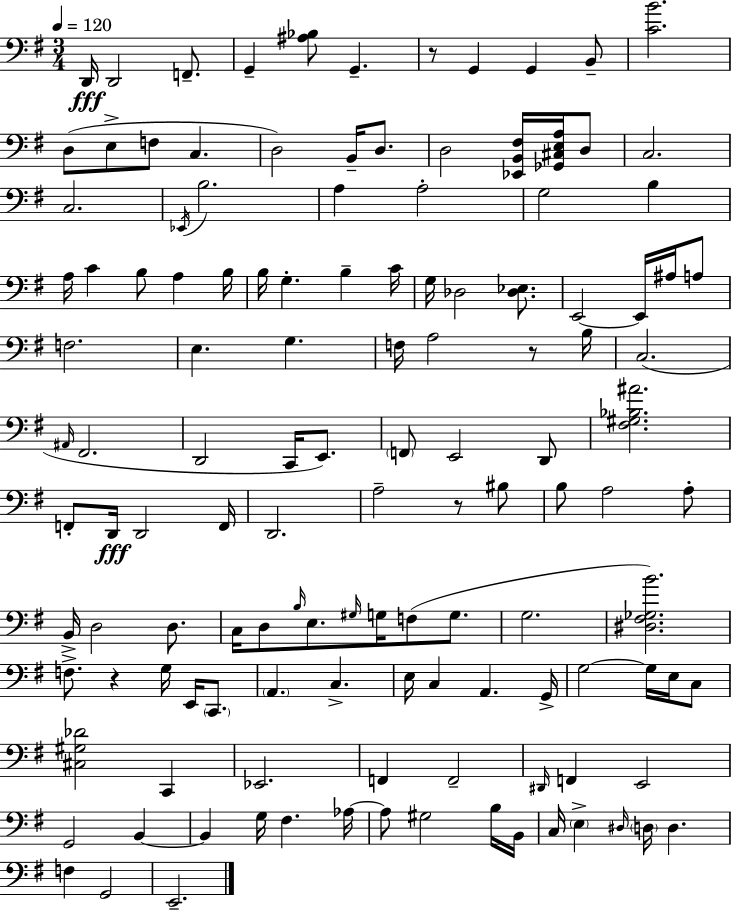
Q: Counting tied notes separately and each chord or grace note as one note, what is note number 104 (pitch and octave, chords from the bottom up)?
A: D#2